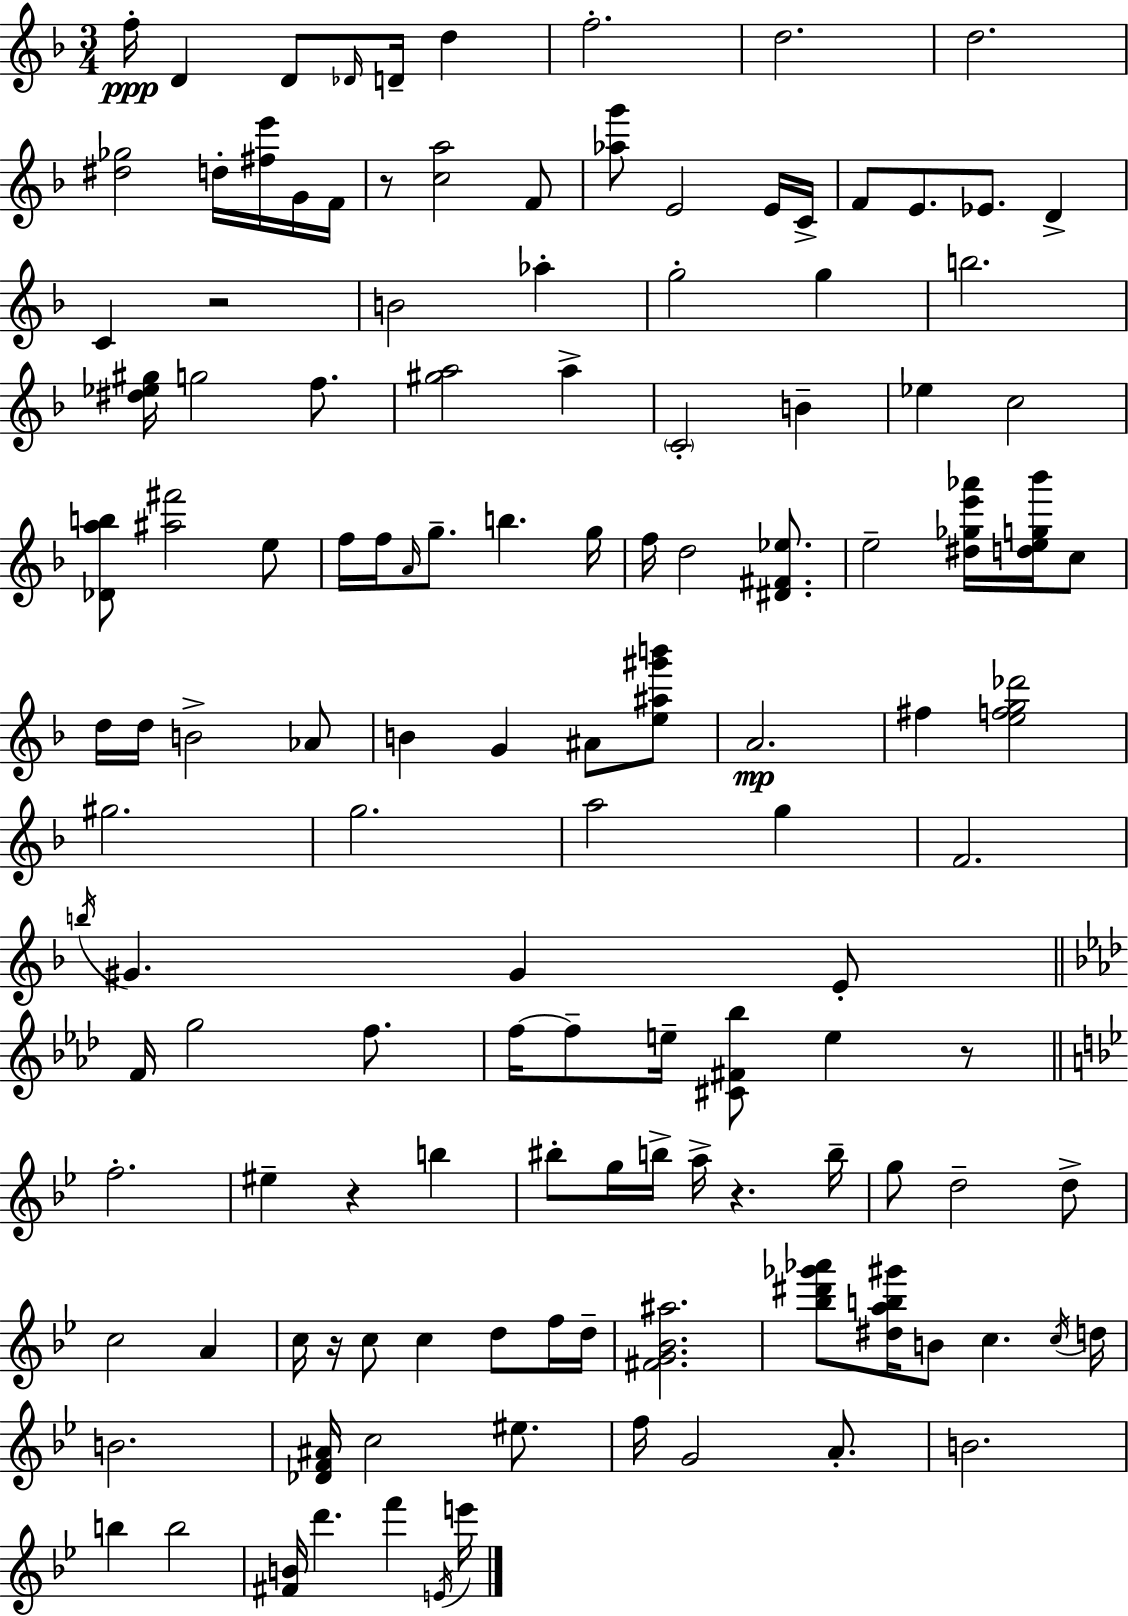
{
  \clef treble
  \numericTimeSignature
  \time 3/4
  \key d \minor
  f''16-.\ppp d'4 d'8 \grace { des'16 } d'16-- d''4 | f''2.-. | d''2. | d''2. | \break <dis'' ges''>2 d''16-. <fis'' e'''>16 g'16 f'16 | r8 <c'' a''>2 f'8 | <aes'' g'''>8 e'2 e'16 c'16-> | f'8 e'8. ees'8. d'4-> | \break c'4 r2 | b'2 aes''4-. | g''2-. g''4 | b''2. | \break <dis'' ees'' gis''>16 g''2 f''8. | <gis'' a''>2 a''4-> | \parenthesize c'2-. b'4-- | ees''4 c''2 | \break <des' a'' b''>8 <ais'' fis'''>2 e''8 | f''16 f''16 \grace { a'16 } g''8.-- b''4. g''16 | f''16 d''2 <dis' fis' ees''>8. | e''2-- <dis'' ges'' e''' aes'''>16 <d'' e'' g'' bes'''>16 c''8 | \break d''16 d''16 b'2-> aes'8 | b'4 g'4 ais'8 <e'' ais'' gis''' b'''>8 | a'2.\mp | fis''4 <e'' f'' g'' des'''>2 | \break gis''2. | g''2. | a''2 g''4 | f'2. | \break \acciaccatura { b''16 } gis'4. gis'4 e'8-. | \bar "||" \break \key aes \major f'16 g''2 f''8. | f''16~ f''8-- e''16-- <cis' fis' bes''>8 e''4 r8 | \bar "||" \break \key bes \major f''2.-. | eis''4-- r4 b''4 | bis''8-. g''16 b''16-> a''16-> r4. b''16-- | g''8 d''2-- d''8-> | \break c''2 a'4 | c''16 r16 c''8 c''4 d''8 f''16 d''16-- | <fis' g' bes' ais''>2. | <bes'' dis''' ges''' aes'''>8 <dis'' a'' b'' gis'''>16 b'8 c''4. \acciaccatura { c''16 } d''16 | \break b'2. | <des' f' ais'>16 c''2 eis''8. | f''16 g'2 a'8.-. | b'2. | \break b''4 b''2 | <fis' b'>16 d'''4. f'''4 \acciaccatura { e'16 } e'''16 | \bar "|."
}